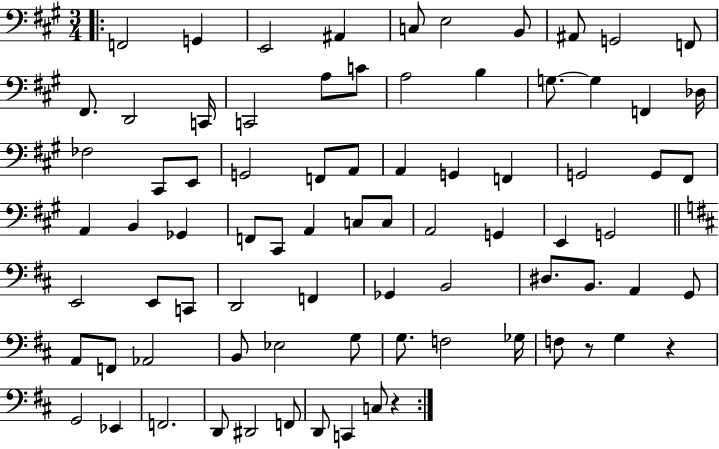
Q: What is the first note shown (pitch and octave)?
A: F2